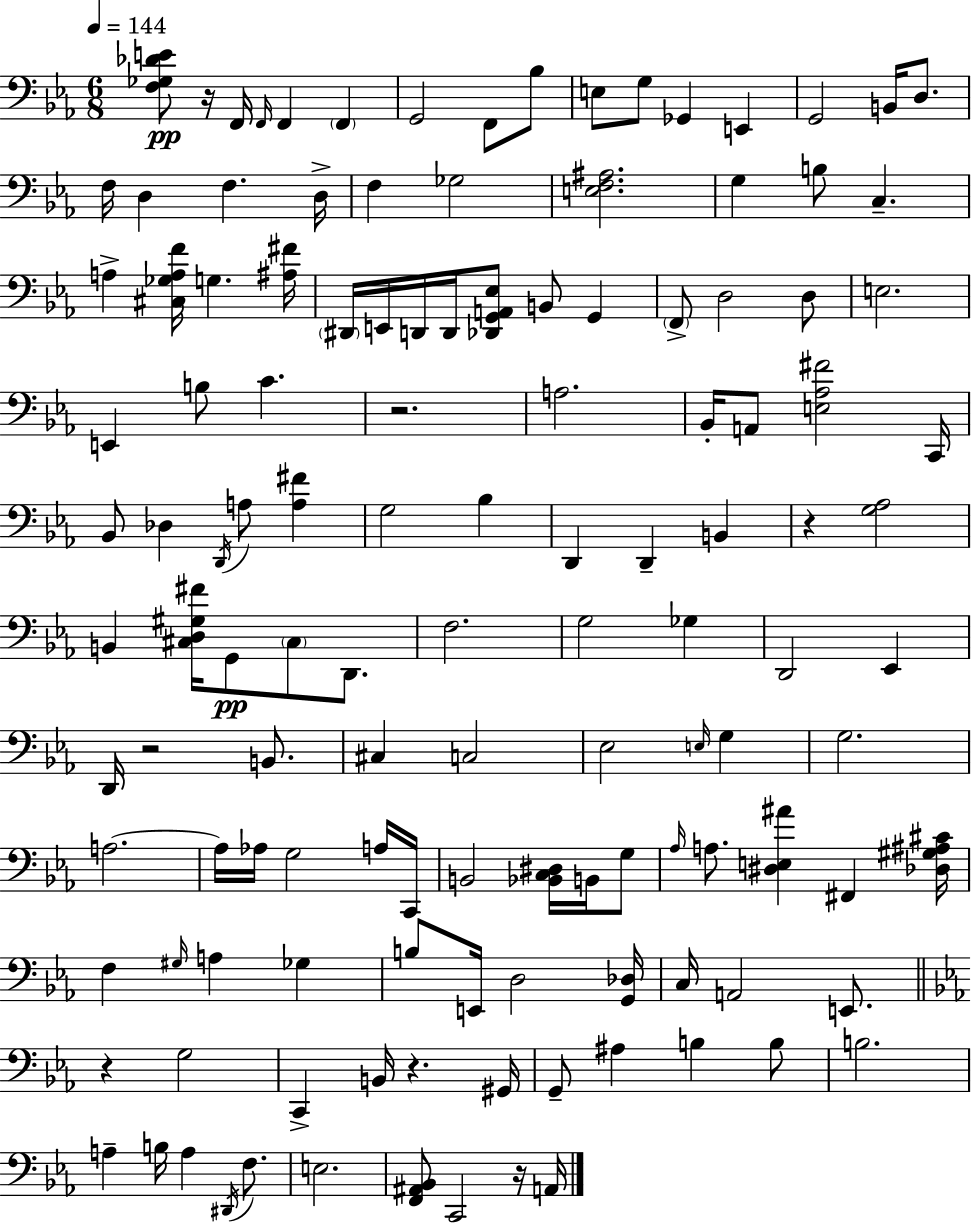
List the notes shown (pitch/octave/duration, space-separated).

[F3,Gb3,Db4,E4]/e R/s F2/s {F2/s} F2/q F2/q G2/h F2/e Bb3/e E3/e G3/e Gb2/q E2/q G2/h B2/s D3/e. F3/s D3/q F3/q. D3/s F3/q Gb3/h [E3,F3,A#3]/h. G3/q B3/e C3/q. A3/q [C#3,Gb3,A3,F4]/s G3/q. [A#3,F#4]/s D#2/s E2/s D2/s D2/s [Db2,G2,A2,Eb3]/e B2/e G2/q F2/e D3/h D3/e E3/h. E2/q B3/e C4/q. R/h. A3/h. Bb2/s A2/e [E3,Ab3,F#4]/h C2/s Bb2/e Db3/q {D2/s} A3/e [A3,F#4]/q G3/h Bb3/q D2/q D2/q B2/q R/q [G3,Ab3]/h B2/q [C#3,D3,G#3,F#4]/s G2/e C#3/e D2/e. F3/h. G3/h Gb3/q D2/h Eb2/q D2/s R/h B2/e. C#3/q C3/h Eb3/h {E3/s} G3/q G3/h. A3/h. A3/s Ab3/s G3/h A3/s C2/s B2/h [Bb2,C3,D#3]/s B2/s G3/e {Ab3/s} A3/e. [D#3,E3,A#4]/q F#2/q [Db3,G#3,A#3,C#4]/s F3/q {G#3/s} A3/q Gb3/q B3/e E2/s D3/h [G2,Db3]/s C3/s A2/h E2/e. R/q G3/h C2/q B2/s R/q. G#2/s G2/e A#3/q B3/q B3/e B3/h. A3/q B3/s A3/q {D#2/s} F3/e. E3/h. [F2,A#2,Bb2]/e C2/h R/s A2/s